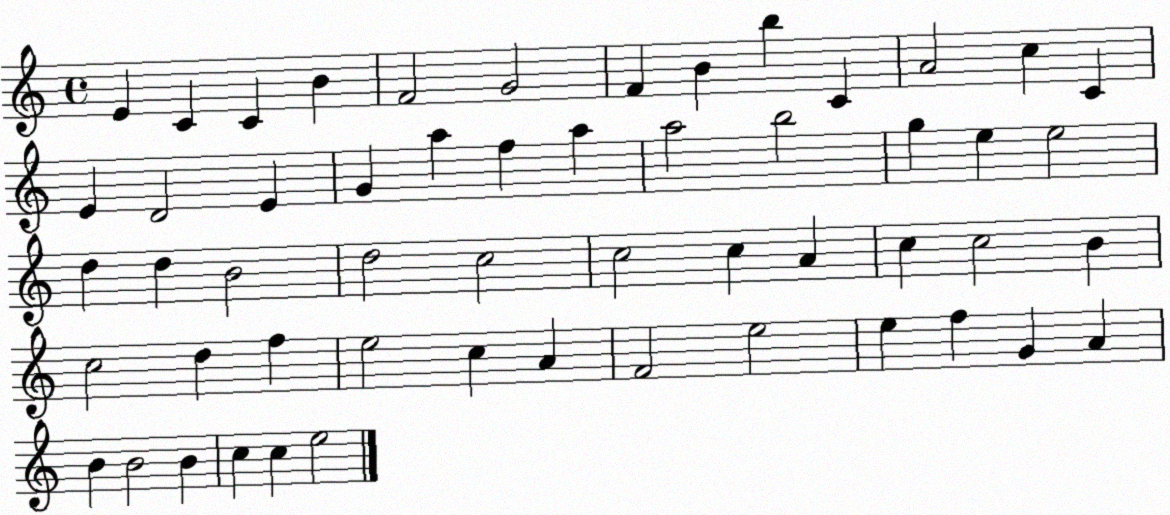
X:1
T:
M:C
L:1/8
K:C
E2 C2 C2 B2 | F4 G4 | F2 B2 b2 C2 | A4 c2 C2 |
E2 D4 E2 | G2 a2 f2 a2 | a4 b4 | g2 e2 e4 |
d2 d2 B4 | d4 c4 | c4 c2 A2 | c2 c4 B2 |
c4 d2 f2 | e4 c2 A2 | F4 e4 | e2 f2 G2 A2 |
B2 B4 B2 | c2 c2 e4 |]